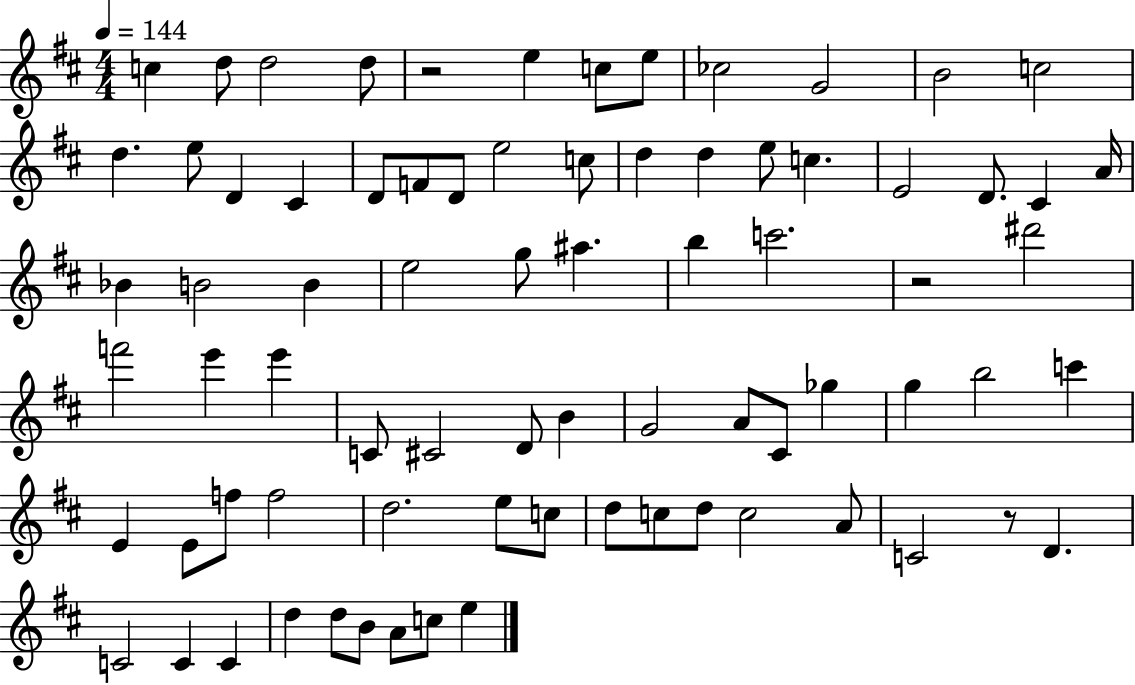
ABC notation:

X:1
T:
M:4/4
L:1/8
Q:1/4=144
K:D
=c2 d d4 d | z4 e2 =c e | _c4 G4 | B4 =c4 |
d3 e D2 C2 | D =F D e4 =c | d2 d2 e =c3 | E4 D3/2 C2 A/2 |
_B2 =B4 =B2 | e4 g ^a3 | b2 =c'6 | z4 ^d'4 |
=f'4 e'2 e'2 | =C ^C4 D B2 | G4 A C _g2 | g2 b4 =c'2 |
E2 E =f =f4 | d6 e =c | d =c d =c4 A | =C4 z D3 |
=C4 =C2 =C2 | d2 d B A =c e2 |]